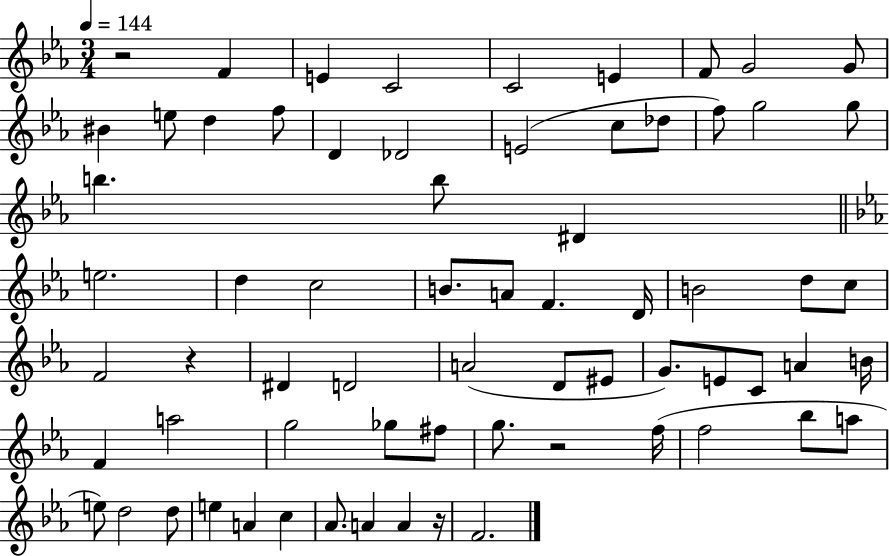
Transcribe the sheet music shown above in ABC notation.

X:1
T:
M:3/4
L:1/8
Q:1/4=144
K:Eb
z4 F2 | =E2 C4 | C4 =E2 | F G4 G |
^B2 =e d2 f | D2 _D4 | (=E4 c _d | f) g4 g |
=b3 =b ^D2 ||
K:Eb
=e6 | d2 c4 | =B3/2 =A F3 D/2 | =B4 d c |
F4 z2 | ^D2 =D4 | (=A4 D ^E | G3/2) =E C =A2 =B/2 |
F2 =a4 | g4 _g ^f | g3/2 z4 (f/2 | f4 b =a |
=e) d4 d | =e2 =A2 c2 | A3/2 =A2 =A2 z/2 | F6 |]